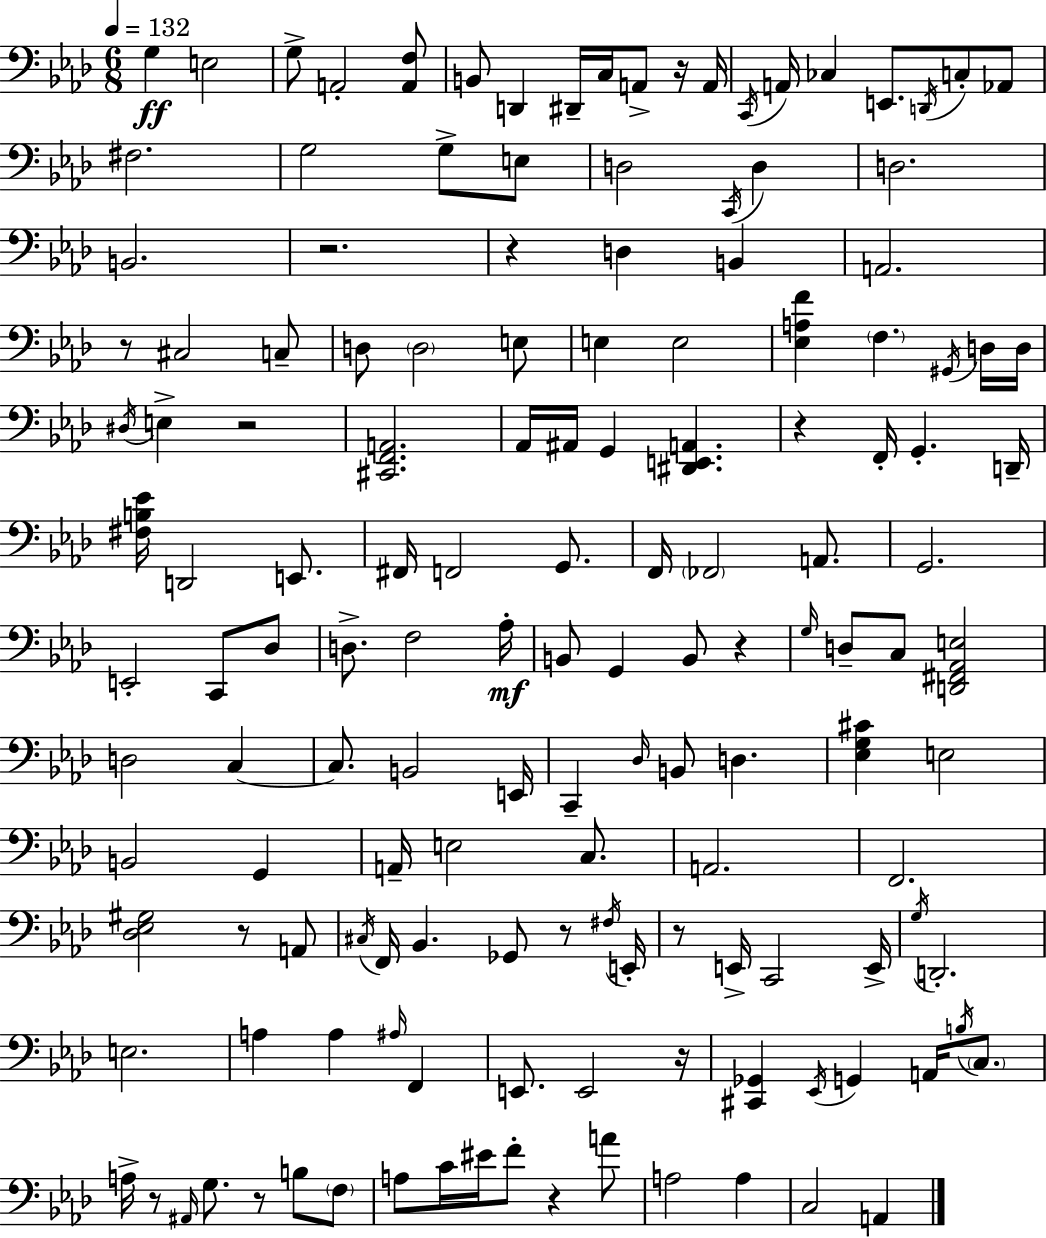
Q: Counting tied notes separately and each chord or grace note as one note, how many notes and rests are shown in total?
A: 147